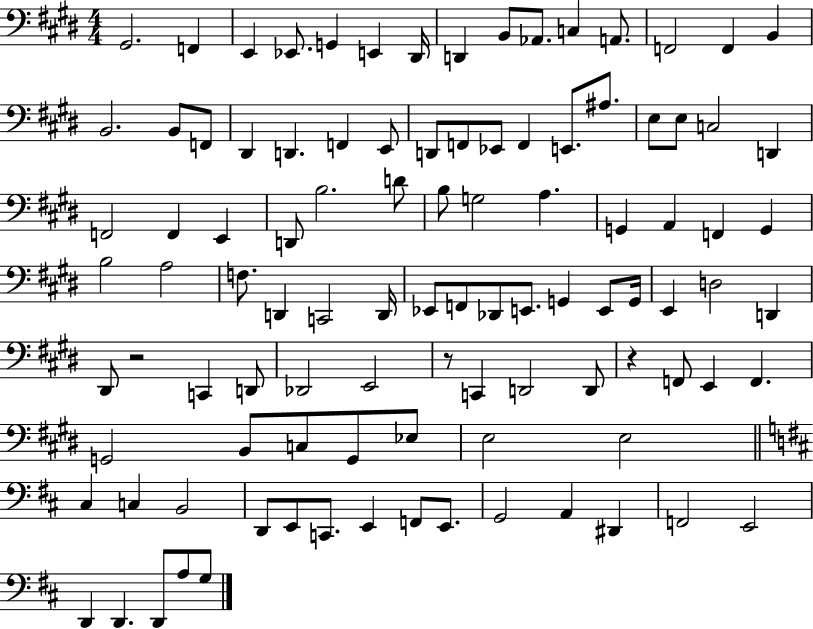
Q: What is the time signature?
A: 4/4